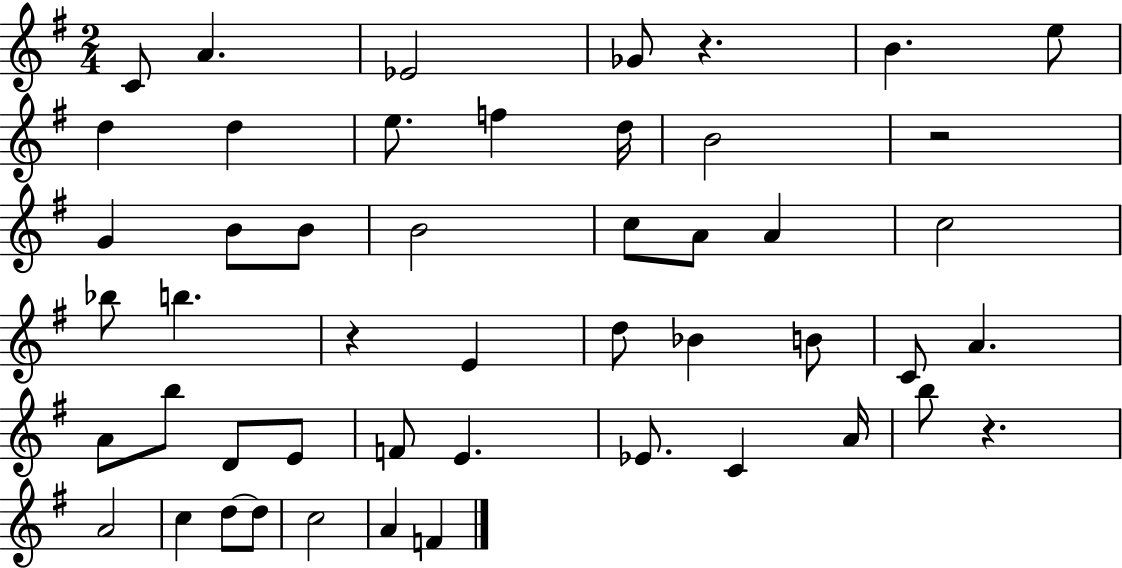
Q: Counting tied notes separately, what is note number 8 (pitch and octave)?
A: D5